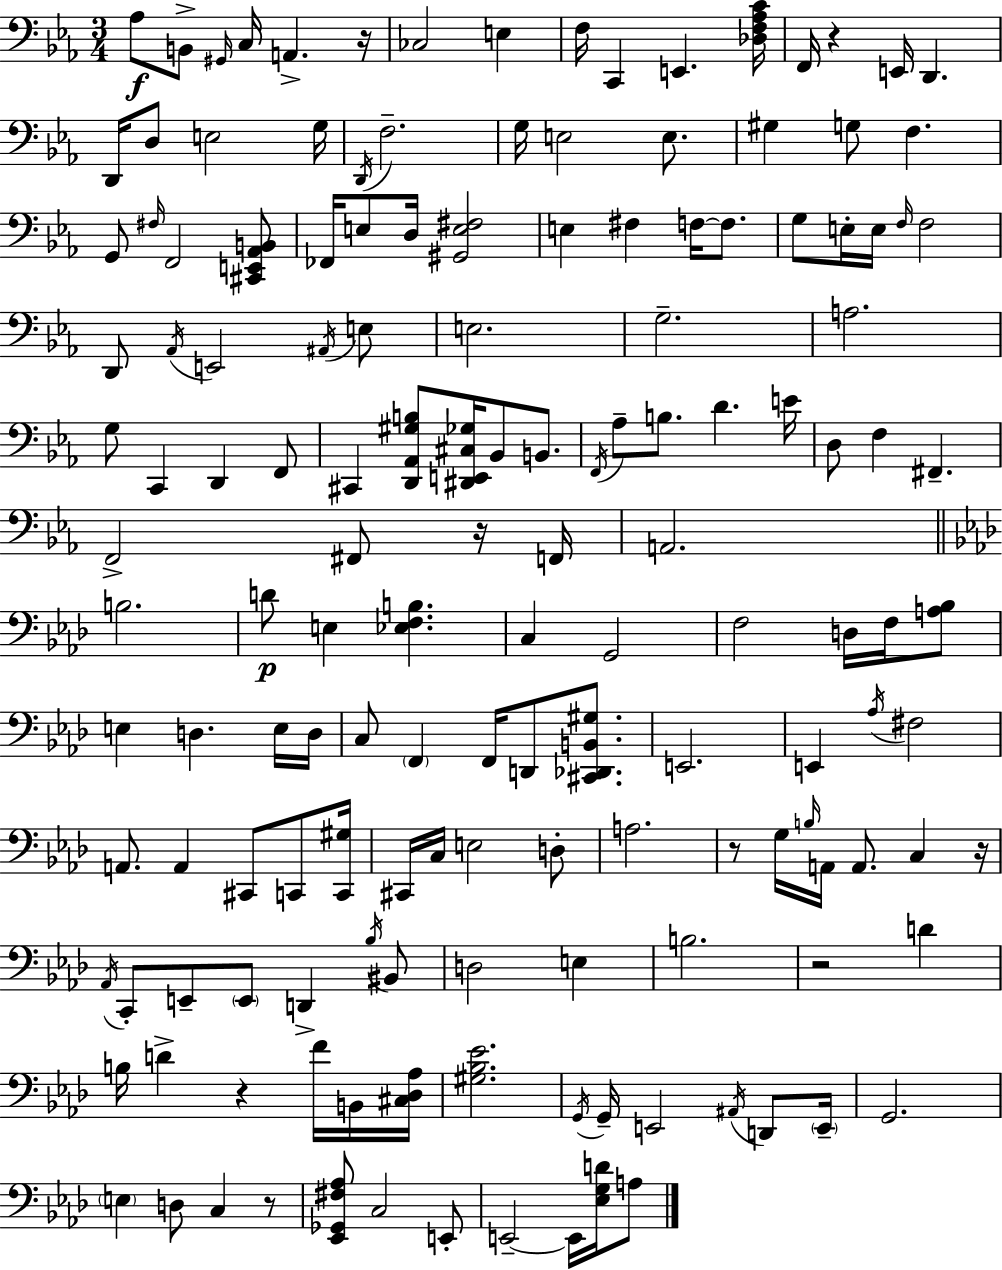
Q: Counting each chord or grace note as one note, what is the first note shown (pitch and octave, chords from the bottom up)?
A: Ab3